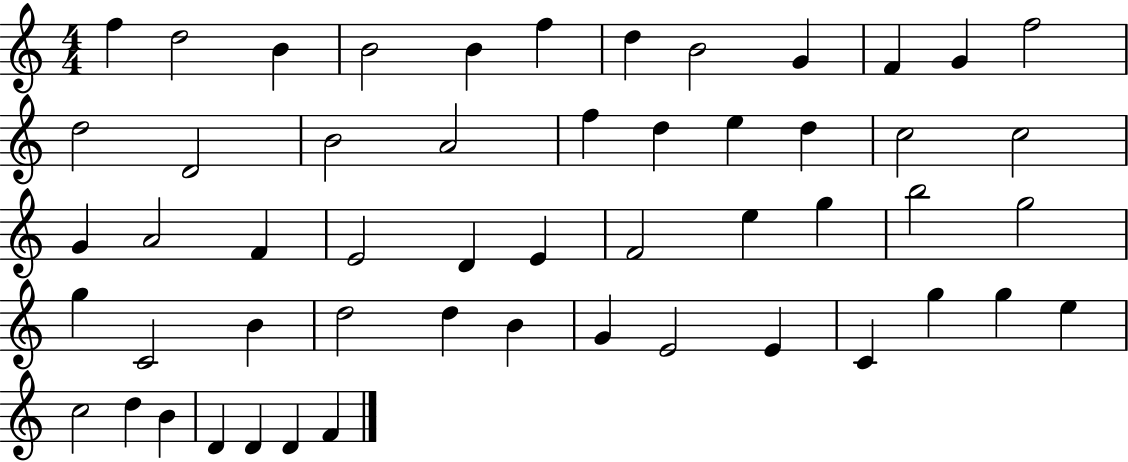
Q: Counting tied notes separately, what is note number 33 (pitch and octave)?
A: G5